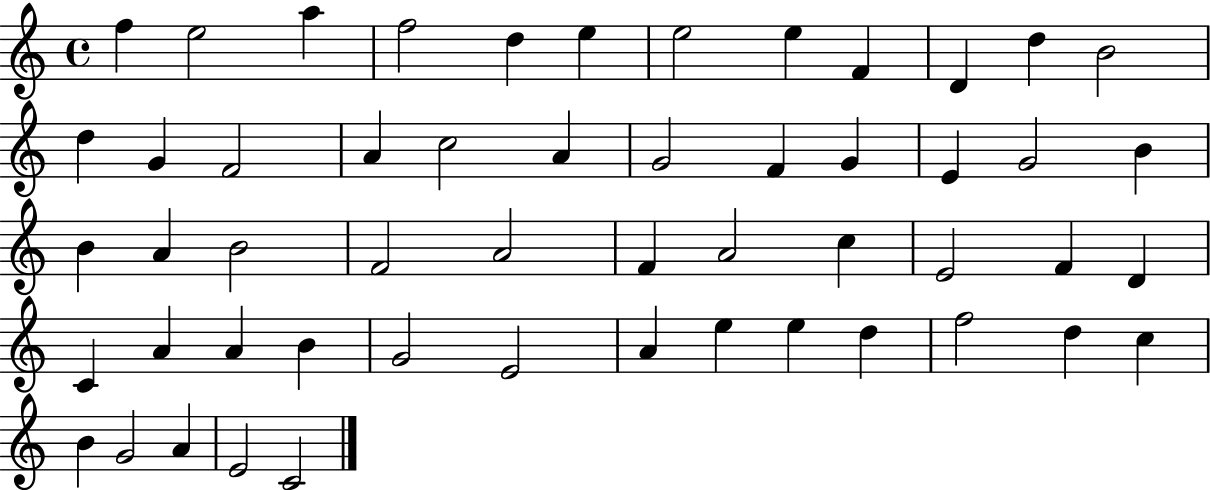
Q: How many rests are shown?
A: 0